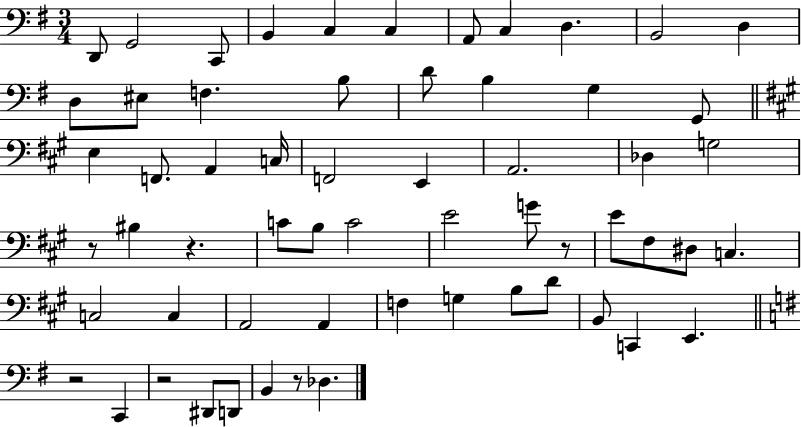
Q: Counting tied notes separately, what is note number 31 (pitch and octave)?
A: B3